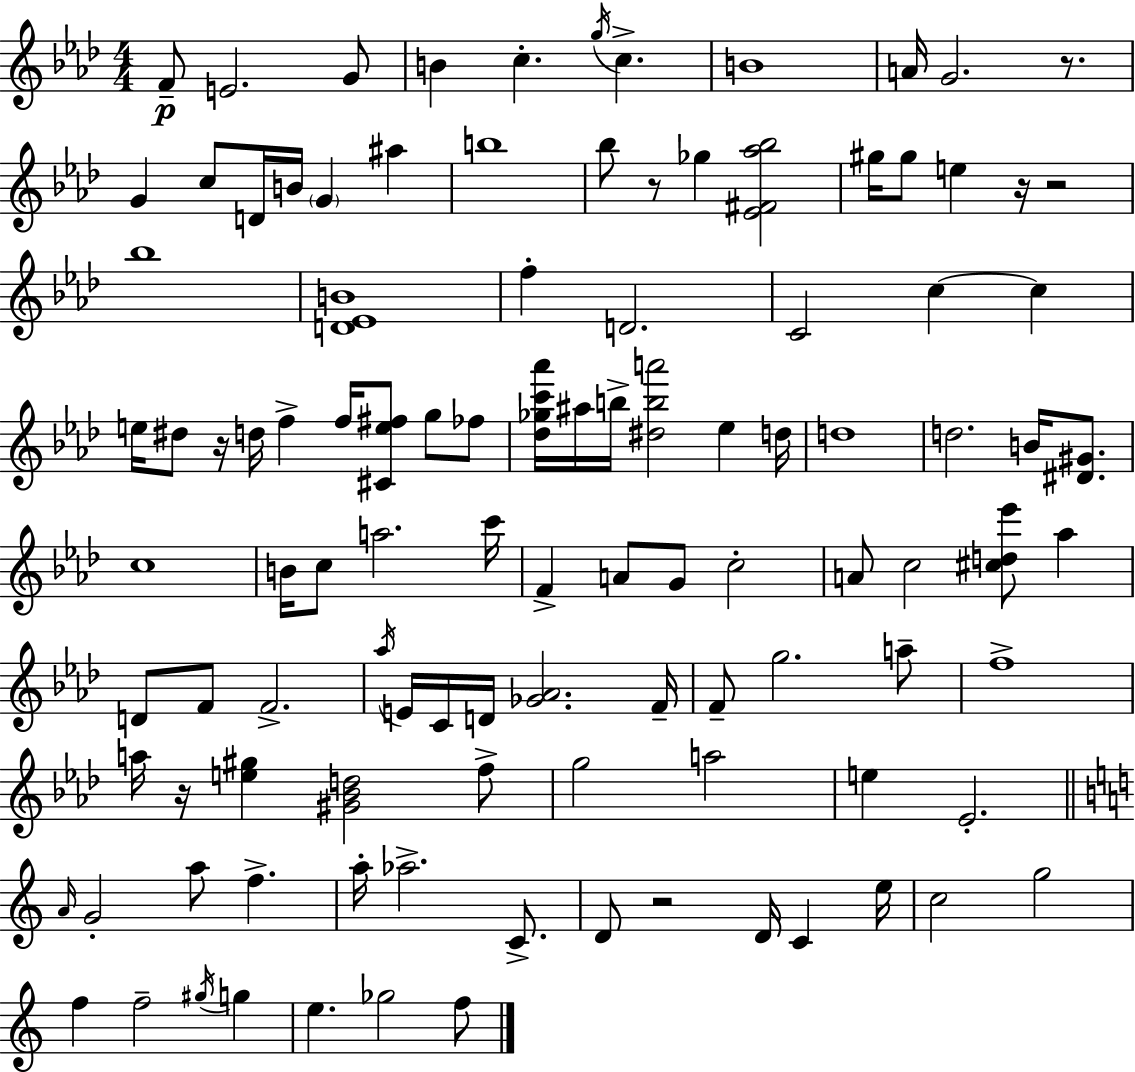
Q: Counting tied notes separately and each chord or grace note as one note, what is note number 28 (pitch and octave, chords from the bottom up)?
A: C4